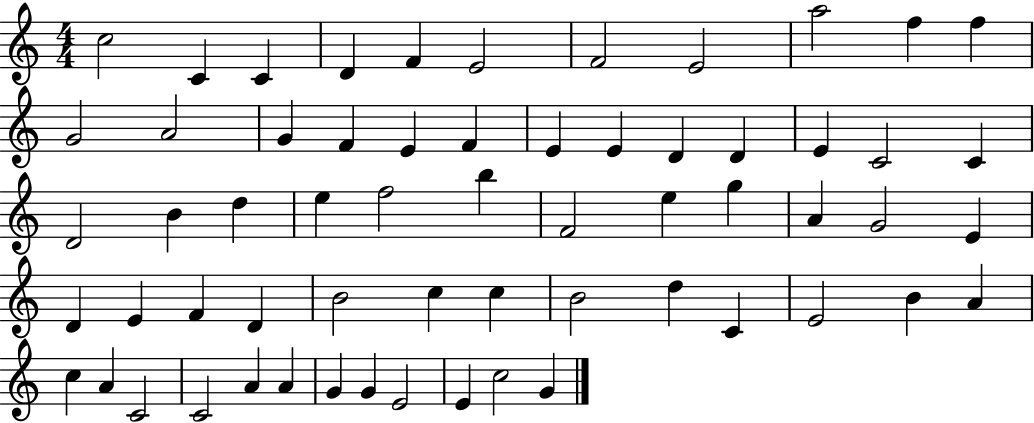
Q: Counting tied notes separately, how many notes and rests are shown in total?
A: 61